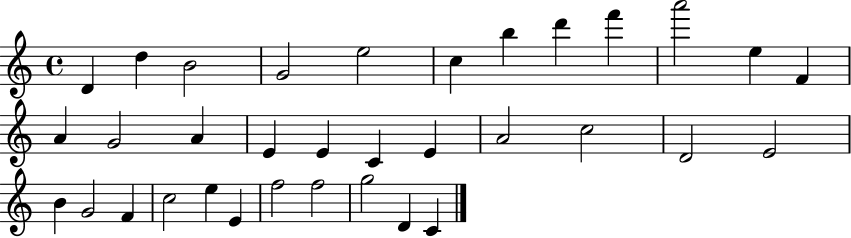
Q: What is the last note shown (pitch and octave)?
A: C4